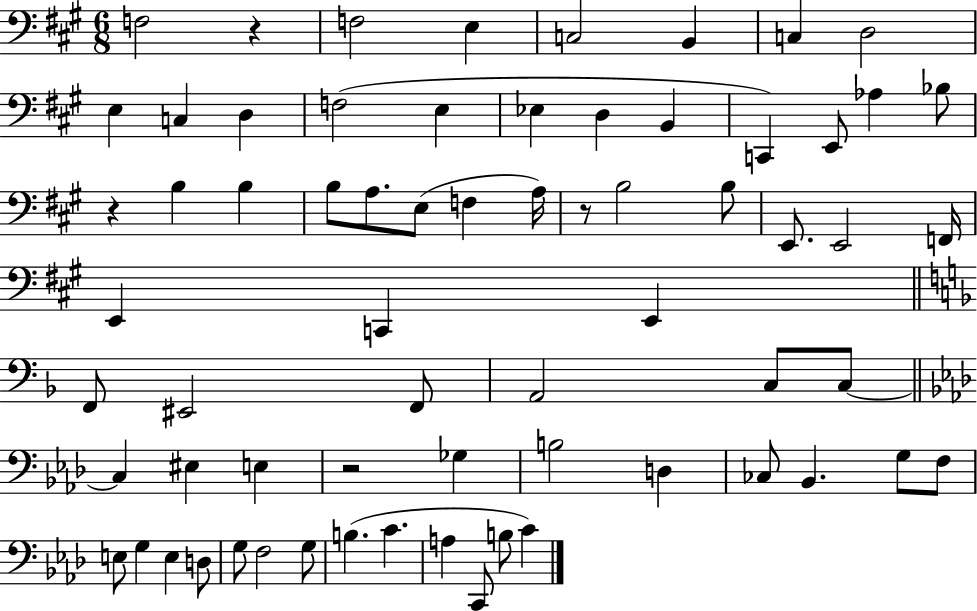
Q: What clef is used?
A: bass